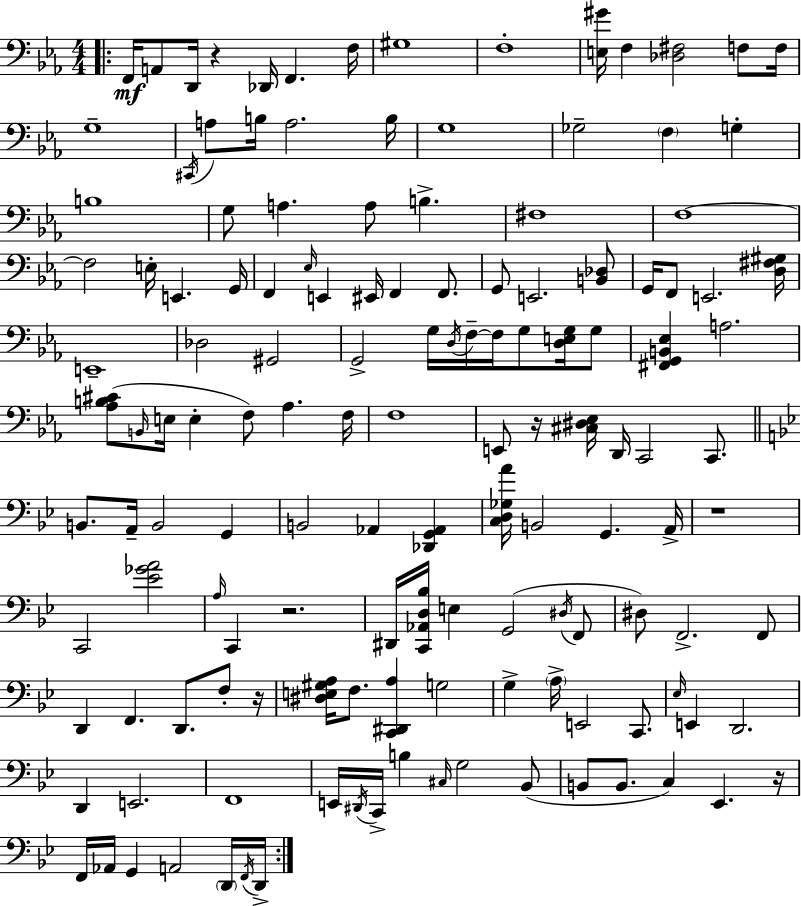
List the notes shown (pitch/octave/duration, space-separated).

F2/s A2/e D2/s R/q Db2/s F2/q. F3/s G#3/w F3/w [E3,G#4]/s F3/q [Db3,F#3]/h F3/e F3/s G3/w {C#2/s} A3/e B3/s A3/h. B3/s G3/w Gb3/h F3/q G3/q B3/w G3/e A3/q. A3/e B3/q. F#3/w F3/w F3/h E3/s E2/q. G2/s F2/q {Eb3/s} E2/q E#2/s F2/q F2/e. G2/e E2/h. [B2,Db3]/e G2/s F2/e E2/h. [D3,F#3,G#3]/s E2/w Db3/h G#2/h G2/h G3/s {D3/s} F3/s F3/s G3/e [D3,E3,G3]/s G3/e [F#2,G2,B2,Eb3]/q A3/h. [Ab3,B3,C#4]/e {B2/s} E3/s E3/q F3/e Ab3/q. F3/s F3/w E2/e R/s [C#3,D#3,Eb3]/s D2/s C2/h C2/e. B2/e. A2/s B2/h G2/q B2/h Ab2/q [Db2,G2,Ab2]/q [C3,D3,Gb3,A4]/s B2/h G2/q. A2/s R/w C2/h [Eb4,Gb4,A4]/h {A3/s} C2/q R/h. D#2/s [C2,Ab2,D3,Bb3]/s E3/q G2/h {D#3/s} F2/e D#3/e F2/h. F2/e D2/q F2/q. D2/e. F3/e R/s [D#3,E3,G#3,A3]/s F3/e. [C2,D#2,A3]/q G3/h G3/q A3/s E2/h C2/e. {Eb3/s} E2/q D2/h. D2/q E2/h. F2/w E2/s {D#2/s} C2/s B3/q {C#3/s} G3/h Bb2/e B2/e B2/e. C3/q Eb2/q. R/s F2/s Ab2/s G2/q A2/h D2/s {F2/s} D2/s